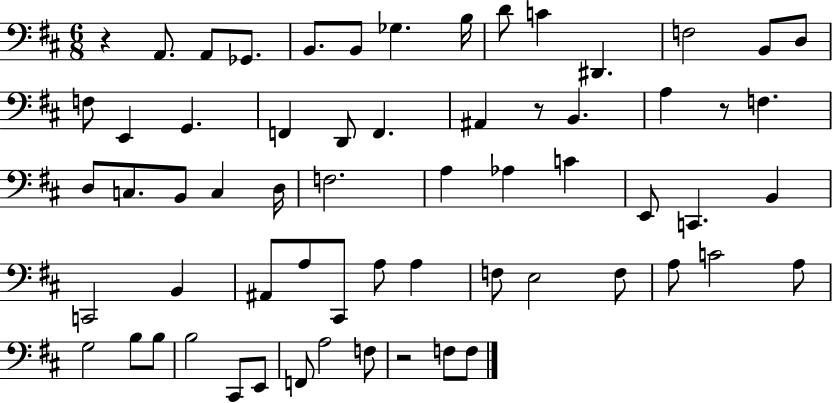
R/q A2/e. A2/e Gb2/e. B2/e. B2/e Gb3/q. B3/s D4/e C4/q D#2/q. F3/h B2/e D3/e F3/e E2/q G2/q. F2/q D2/e F2/q. A#2/q R/e B2/q. A3/q R/e F3/q. D3/e C3/e. B2/e C3/q D3/s F3/h. A3/q Ab3/q C4/q E2/e C2/q. B2/q C2/h B2/q A#2/e A3/e C#2/e A3/e A3/q F3/e E3/h F3/e A3/e C4/h A3/e G3/h B3/e B3/e B3/h C#2/e E2/e F2/e A3/h F3/e R/h F3/e F3/e